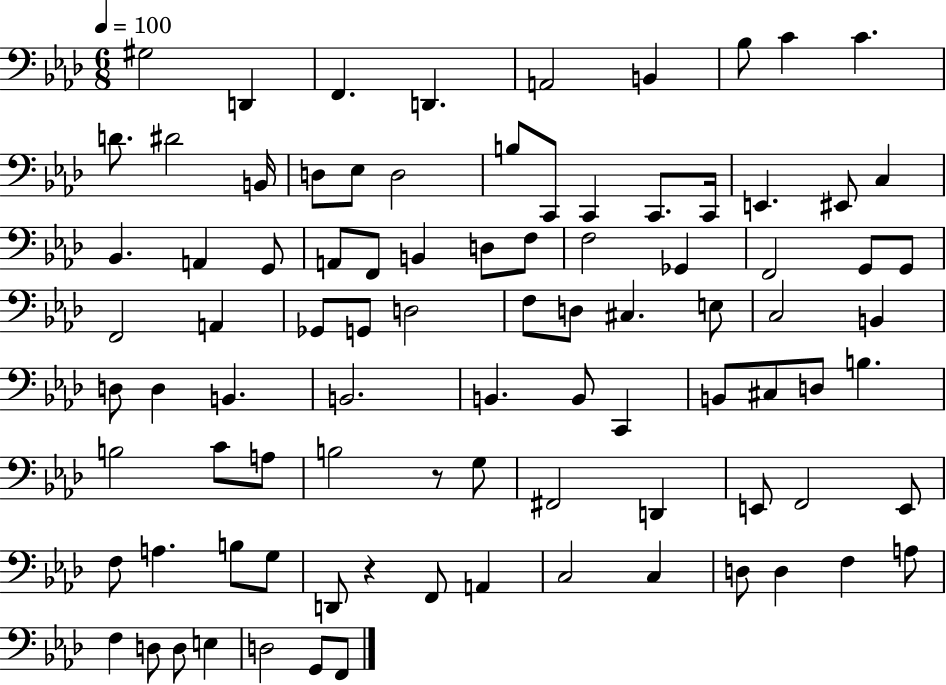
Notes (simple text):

G#3/h D2/q F2/q. D2/q. A2/h B2/q Bb3/e C4/q C4/q. D4/e. D#4/h B2/s D3/e Eb3/e D3/h B3/e C2/e C2/q C2/e. C2/s E2/q. E#2/e C3/q Bb2/q. A2/q G2/e A2/e F2/e B2/q D3/e F3/e F3/h Gb2/q F2/h G2/e G2/e F2/h A2/q Gb2/e G2/e D3/h F3/e D3/e C#3/q. E3/e C3/h B2/q D3/e D3/q B2/q. B2/h. B2/q. B2/e C2/q B2/e C#3/e D3/e B3/q. B3/h C4/e A3/e B3/h R/e G3/e F#2/h D2/q E2/e F2/h E2/e F3/e A3/q. B3/e G3/e D2/e R/q F2/e A2/q C3/h C3/q D3/e D3/q F3/q A3/e F3/q D3/e D3/e E3/q D3/h G2/e F2/e